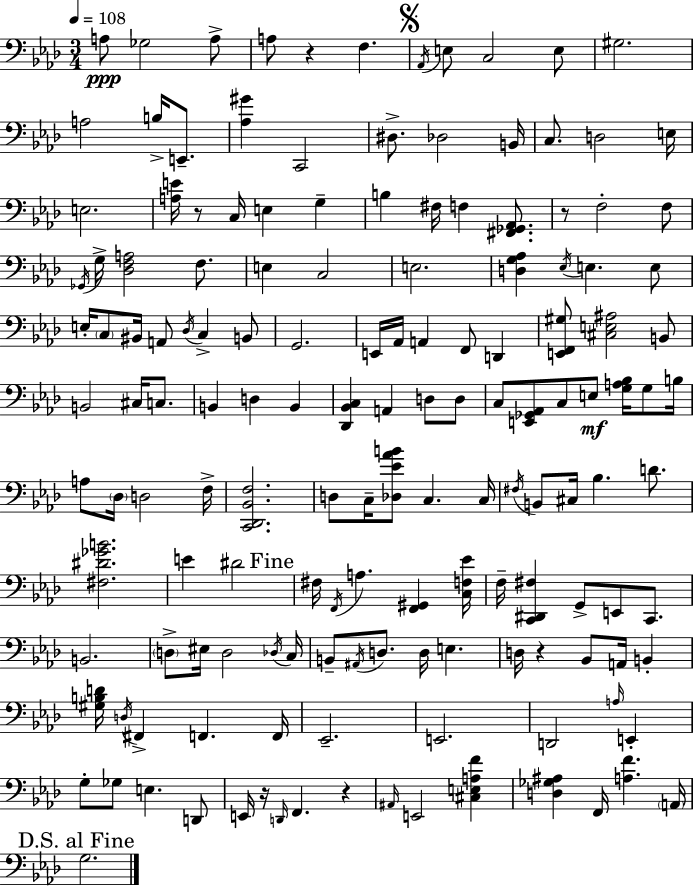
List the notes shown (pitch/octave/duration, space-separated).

A3/e Gb3/h A3/e A3/e R/q F3/q. {Ab2/s} E3/e C3/h E3/e G#3/h. A3/h B3/s E2/e. [Ab3,G#4]/q C2/h D#3/e. Db3/h B2/s C3/e. D3/h E3/s E3/h. [A3,E4]/s R/e C3/s E3/q G3/q B3/q F#3/s F3/q [F#2,Gb2,Ab2]/e. R/e F3/h F3/e {Gb2/s} G3/s [Db3,F3,A3]/h F3/e. E3/q C3/h E3/h. [D3,G3,Ab3]/q {Eb3/s} E3/q. E3/e E3/s C3/e B#2/s A2/e {Db3/s} C3/q B2/e G2/h. E2/s Ab2/s A2/q F2/e D2/q [E2,F2,G#3]/e [C#3,E3,A#3]/h B2/e B2/h C#3/s C3/e. B2/q D3/q B2/q [Db2,Bb2,C3]/q A2/q D3/e D3/e C3/e [E2,Gb2,Ab2]/e C3/e E3/e [G3,A3,Bb3]/s G3/e B3/s A3/e Db3/s D3/h F3/s [C2,Db2,Bb2,F3]/h. D3/e C3/s [Db3,Eb4,Ab4,B4]/e C3/q. C3/s {F#3/s} B2/e C#3/s Bb3/q. D4/e. [F#3,D#4,Gb4,B4]/h. E4/q D#4/h F#3/s {F2/s} A3/q. [F2,G#2]/q [C3,F3,Eb4]/s F3/s [C2,D#2,F#3]/q G2/e E2/e C2/e. B2/h. D3/e E#3/s D3/h {Db3/s} C3/s B2/e {A#2/s} D3/e. D3/s E3/q. D3/s R/q Bb2/e A2/s B2/q [G#3,B3,D4]/s {D3/s} F#2/q F2/q. F2/s Eb2/h. E2/h. D2/h {A3/s} E2/q G3/e Gb3/e E3/q. D2/e E2/s R/s {D2/s} F2/q. R/q {A#2/s} E2/h [C#3,E3,A3,F4]/q [D3,Gb3,A#3]/q F2/s [A3,F4]/q. A2/s G3/h.